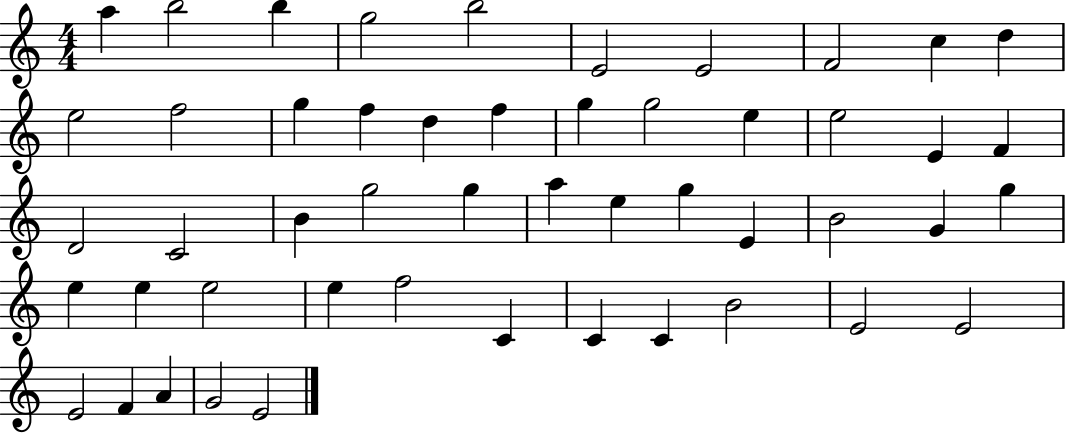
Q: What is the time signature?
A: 4/4